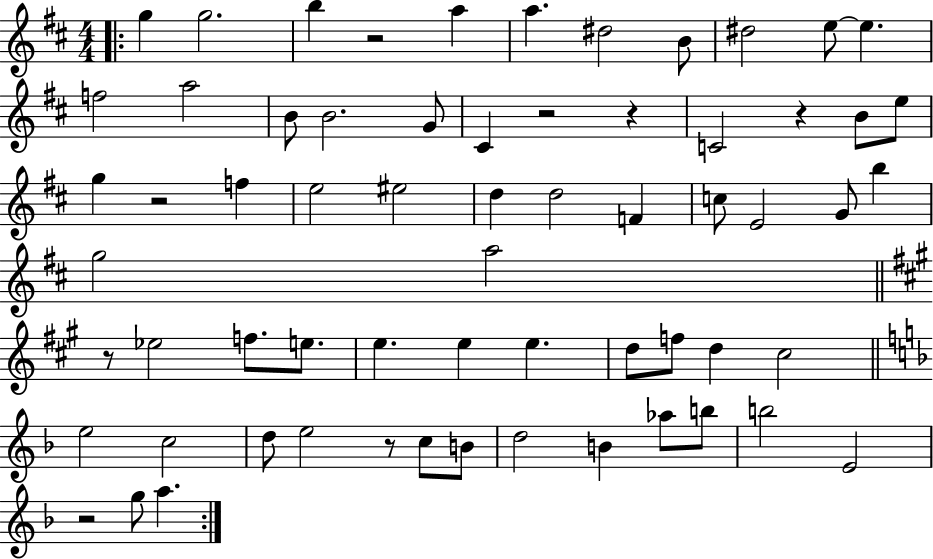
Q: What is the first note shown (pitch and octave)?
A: G5